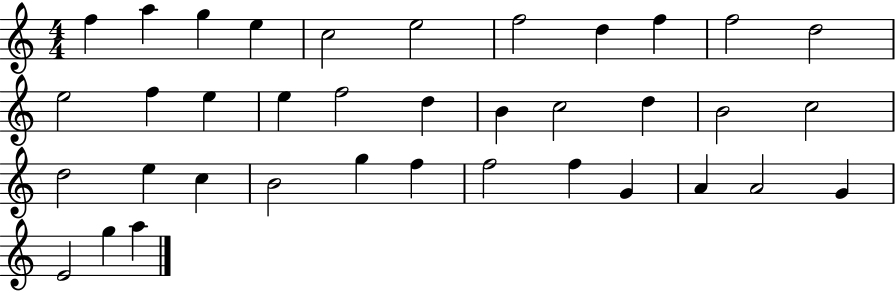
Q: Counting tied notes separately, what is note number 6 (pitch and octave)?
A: E5